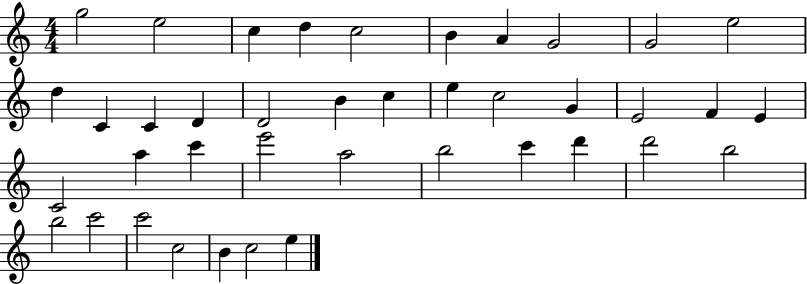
X:1
T:
M:4/4
L:1/8
K:C
g4 e4 | c2 d2 c4 | B2 A2 G4 | G4 e4 |
d2 C2 C2 D2 | D4 B2 c2 | e2 c4 G2 | E4 F2 E2 |
C4 a2 c'2 | e'4 a4 | b4 c'2 d'2 | d'4 b4 |
b4 c'4 | c'4 c4 | B2 c4 e2 |]